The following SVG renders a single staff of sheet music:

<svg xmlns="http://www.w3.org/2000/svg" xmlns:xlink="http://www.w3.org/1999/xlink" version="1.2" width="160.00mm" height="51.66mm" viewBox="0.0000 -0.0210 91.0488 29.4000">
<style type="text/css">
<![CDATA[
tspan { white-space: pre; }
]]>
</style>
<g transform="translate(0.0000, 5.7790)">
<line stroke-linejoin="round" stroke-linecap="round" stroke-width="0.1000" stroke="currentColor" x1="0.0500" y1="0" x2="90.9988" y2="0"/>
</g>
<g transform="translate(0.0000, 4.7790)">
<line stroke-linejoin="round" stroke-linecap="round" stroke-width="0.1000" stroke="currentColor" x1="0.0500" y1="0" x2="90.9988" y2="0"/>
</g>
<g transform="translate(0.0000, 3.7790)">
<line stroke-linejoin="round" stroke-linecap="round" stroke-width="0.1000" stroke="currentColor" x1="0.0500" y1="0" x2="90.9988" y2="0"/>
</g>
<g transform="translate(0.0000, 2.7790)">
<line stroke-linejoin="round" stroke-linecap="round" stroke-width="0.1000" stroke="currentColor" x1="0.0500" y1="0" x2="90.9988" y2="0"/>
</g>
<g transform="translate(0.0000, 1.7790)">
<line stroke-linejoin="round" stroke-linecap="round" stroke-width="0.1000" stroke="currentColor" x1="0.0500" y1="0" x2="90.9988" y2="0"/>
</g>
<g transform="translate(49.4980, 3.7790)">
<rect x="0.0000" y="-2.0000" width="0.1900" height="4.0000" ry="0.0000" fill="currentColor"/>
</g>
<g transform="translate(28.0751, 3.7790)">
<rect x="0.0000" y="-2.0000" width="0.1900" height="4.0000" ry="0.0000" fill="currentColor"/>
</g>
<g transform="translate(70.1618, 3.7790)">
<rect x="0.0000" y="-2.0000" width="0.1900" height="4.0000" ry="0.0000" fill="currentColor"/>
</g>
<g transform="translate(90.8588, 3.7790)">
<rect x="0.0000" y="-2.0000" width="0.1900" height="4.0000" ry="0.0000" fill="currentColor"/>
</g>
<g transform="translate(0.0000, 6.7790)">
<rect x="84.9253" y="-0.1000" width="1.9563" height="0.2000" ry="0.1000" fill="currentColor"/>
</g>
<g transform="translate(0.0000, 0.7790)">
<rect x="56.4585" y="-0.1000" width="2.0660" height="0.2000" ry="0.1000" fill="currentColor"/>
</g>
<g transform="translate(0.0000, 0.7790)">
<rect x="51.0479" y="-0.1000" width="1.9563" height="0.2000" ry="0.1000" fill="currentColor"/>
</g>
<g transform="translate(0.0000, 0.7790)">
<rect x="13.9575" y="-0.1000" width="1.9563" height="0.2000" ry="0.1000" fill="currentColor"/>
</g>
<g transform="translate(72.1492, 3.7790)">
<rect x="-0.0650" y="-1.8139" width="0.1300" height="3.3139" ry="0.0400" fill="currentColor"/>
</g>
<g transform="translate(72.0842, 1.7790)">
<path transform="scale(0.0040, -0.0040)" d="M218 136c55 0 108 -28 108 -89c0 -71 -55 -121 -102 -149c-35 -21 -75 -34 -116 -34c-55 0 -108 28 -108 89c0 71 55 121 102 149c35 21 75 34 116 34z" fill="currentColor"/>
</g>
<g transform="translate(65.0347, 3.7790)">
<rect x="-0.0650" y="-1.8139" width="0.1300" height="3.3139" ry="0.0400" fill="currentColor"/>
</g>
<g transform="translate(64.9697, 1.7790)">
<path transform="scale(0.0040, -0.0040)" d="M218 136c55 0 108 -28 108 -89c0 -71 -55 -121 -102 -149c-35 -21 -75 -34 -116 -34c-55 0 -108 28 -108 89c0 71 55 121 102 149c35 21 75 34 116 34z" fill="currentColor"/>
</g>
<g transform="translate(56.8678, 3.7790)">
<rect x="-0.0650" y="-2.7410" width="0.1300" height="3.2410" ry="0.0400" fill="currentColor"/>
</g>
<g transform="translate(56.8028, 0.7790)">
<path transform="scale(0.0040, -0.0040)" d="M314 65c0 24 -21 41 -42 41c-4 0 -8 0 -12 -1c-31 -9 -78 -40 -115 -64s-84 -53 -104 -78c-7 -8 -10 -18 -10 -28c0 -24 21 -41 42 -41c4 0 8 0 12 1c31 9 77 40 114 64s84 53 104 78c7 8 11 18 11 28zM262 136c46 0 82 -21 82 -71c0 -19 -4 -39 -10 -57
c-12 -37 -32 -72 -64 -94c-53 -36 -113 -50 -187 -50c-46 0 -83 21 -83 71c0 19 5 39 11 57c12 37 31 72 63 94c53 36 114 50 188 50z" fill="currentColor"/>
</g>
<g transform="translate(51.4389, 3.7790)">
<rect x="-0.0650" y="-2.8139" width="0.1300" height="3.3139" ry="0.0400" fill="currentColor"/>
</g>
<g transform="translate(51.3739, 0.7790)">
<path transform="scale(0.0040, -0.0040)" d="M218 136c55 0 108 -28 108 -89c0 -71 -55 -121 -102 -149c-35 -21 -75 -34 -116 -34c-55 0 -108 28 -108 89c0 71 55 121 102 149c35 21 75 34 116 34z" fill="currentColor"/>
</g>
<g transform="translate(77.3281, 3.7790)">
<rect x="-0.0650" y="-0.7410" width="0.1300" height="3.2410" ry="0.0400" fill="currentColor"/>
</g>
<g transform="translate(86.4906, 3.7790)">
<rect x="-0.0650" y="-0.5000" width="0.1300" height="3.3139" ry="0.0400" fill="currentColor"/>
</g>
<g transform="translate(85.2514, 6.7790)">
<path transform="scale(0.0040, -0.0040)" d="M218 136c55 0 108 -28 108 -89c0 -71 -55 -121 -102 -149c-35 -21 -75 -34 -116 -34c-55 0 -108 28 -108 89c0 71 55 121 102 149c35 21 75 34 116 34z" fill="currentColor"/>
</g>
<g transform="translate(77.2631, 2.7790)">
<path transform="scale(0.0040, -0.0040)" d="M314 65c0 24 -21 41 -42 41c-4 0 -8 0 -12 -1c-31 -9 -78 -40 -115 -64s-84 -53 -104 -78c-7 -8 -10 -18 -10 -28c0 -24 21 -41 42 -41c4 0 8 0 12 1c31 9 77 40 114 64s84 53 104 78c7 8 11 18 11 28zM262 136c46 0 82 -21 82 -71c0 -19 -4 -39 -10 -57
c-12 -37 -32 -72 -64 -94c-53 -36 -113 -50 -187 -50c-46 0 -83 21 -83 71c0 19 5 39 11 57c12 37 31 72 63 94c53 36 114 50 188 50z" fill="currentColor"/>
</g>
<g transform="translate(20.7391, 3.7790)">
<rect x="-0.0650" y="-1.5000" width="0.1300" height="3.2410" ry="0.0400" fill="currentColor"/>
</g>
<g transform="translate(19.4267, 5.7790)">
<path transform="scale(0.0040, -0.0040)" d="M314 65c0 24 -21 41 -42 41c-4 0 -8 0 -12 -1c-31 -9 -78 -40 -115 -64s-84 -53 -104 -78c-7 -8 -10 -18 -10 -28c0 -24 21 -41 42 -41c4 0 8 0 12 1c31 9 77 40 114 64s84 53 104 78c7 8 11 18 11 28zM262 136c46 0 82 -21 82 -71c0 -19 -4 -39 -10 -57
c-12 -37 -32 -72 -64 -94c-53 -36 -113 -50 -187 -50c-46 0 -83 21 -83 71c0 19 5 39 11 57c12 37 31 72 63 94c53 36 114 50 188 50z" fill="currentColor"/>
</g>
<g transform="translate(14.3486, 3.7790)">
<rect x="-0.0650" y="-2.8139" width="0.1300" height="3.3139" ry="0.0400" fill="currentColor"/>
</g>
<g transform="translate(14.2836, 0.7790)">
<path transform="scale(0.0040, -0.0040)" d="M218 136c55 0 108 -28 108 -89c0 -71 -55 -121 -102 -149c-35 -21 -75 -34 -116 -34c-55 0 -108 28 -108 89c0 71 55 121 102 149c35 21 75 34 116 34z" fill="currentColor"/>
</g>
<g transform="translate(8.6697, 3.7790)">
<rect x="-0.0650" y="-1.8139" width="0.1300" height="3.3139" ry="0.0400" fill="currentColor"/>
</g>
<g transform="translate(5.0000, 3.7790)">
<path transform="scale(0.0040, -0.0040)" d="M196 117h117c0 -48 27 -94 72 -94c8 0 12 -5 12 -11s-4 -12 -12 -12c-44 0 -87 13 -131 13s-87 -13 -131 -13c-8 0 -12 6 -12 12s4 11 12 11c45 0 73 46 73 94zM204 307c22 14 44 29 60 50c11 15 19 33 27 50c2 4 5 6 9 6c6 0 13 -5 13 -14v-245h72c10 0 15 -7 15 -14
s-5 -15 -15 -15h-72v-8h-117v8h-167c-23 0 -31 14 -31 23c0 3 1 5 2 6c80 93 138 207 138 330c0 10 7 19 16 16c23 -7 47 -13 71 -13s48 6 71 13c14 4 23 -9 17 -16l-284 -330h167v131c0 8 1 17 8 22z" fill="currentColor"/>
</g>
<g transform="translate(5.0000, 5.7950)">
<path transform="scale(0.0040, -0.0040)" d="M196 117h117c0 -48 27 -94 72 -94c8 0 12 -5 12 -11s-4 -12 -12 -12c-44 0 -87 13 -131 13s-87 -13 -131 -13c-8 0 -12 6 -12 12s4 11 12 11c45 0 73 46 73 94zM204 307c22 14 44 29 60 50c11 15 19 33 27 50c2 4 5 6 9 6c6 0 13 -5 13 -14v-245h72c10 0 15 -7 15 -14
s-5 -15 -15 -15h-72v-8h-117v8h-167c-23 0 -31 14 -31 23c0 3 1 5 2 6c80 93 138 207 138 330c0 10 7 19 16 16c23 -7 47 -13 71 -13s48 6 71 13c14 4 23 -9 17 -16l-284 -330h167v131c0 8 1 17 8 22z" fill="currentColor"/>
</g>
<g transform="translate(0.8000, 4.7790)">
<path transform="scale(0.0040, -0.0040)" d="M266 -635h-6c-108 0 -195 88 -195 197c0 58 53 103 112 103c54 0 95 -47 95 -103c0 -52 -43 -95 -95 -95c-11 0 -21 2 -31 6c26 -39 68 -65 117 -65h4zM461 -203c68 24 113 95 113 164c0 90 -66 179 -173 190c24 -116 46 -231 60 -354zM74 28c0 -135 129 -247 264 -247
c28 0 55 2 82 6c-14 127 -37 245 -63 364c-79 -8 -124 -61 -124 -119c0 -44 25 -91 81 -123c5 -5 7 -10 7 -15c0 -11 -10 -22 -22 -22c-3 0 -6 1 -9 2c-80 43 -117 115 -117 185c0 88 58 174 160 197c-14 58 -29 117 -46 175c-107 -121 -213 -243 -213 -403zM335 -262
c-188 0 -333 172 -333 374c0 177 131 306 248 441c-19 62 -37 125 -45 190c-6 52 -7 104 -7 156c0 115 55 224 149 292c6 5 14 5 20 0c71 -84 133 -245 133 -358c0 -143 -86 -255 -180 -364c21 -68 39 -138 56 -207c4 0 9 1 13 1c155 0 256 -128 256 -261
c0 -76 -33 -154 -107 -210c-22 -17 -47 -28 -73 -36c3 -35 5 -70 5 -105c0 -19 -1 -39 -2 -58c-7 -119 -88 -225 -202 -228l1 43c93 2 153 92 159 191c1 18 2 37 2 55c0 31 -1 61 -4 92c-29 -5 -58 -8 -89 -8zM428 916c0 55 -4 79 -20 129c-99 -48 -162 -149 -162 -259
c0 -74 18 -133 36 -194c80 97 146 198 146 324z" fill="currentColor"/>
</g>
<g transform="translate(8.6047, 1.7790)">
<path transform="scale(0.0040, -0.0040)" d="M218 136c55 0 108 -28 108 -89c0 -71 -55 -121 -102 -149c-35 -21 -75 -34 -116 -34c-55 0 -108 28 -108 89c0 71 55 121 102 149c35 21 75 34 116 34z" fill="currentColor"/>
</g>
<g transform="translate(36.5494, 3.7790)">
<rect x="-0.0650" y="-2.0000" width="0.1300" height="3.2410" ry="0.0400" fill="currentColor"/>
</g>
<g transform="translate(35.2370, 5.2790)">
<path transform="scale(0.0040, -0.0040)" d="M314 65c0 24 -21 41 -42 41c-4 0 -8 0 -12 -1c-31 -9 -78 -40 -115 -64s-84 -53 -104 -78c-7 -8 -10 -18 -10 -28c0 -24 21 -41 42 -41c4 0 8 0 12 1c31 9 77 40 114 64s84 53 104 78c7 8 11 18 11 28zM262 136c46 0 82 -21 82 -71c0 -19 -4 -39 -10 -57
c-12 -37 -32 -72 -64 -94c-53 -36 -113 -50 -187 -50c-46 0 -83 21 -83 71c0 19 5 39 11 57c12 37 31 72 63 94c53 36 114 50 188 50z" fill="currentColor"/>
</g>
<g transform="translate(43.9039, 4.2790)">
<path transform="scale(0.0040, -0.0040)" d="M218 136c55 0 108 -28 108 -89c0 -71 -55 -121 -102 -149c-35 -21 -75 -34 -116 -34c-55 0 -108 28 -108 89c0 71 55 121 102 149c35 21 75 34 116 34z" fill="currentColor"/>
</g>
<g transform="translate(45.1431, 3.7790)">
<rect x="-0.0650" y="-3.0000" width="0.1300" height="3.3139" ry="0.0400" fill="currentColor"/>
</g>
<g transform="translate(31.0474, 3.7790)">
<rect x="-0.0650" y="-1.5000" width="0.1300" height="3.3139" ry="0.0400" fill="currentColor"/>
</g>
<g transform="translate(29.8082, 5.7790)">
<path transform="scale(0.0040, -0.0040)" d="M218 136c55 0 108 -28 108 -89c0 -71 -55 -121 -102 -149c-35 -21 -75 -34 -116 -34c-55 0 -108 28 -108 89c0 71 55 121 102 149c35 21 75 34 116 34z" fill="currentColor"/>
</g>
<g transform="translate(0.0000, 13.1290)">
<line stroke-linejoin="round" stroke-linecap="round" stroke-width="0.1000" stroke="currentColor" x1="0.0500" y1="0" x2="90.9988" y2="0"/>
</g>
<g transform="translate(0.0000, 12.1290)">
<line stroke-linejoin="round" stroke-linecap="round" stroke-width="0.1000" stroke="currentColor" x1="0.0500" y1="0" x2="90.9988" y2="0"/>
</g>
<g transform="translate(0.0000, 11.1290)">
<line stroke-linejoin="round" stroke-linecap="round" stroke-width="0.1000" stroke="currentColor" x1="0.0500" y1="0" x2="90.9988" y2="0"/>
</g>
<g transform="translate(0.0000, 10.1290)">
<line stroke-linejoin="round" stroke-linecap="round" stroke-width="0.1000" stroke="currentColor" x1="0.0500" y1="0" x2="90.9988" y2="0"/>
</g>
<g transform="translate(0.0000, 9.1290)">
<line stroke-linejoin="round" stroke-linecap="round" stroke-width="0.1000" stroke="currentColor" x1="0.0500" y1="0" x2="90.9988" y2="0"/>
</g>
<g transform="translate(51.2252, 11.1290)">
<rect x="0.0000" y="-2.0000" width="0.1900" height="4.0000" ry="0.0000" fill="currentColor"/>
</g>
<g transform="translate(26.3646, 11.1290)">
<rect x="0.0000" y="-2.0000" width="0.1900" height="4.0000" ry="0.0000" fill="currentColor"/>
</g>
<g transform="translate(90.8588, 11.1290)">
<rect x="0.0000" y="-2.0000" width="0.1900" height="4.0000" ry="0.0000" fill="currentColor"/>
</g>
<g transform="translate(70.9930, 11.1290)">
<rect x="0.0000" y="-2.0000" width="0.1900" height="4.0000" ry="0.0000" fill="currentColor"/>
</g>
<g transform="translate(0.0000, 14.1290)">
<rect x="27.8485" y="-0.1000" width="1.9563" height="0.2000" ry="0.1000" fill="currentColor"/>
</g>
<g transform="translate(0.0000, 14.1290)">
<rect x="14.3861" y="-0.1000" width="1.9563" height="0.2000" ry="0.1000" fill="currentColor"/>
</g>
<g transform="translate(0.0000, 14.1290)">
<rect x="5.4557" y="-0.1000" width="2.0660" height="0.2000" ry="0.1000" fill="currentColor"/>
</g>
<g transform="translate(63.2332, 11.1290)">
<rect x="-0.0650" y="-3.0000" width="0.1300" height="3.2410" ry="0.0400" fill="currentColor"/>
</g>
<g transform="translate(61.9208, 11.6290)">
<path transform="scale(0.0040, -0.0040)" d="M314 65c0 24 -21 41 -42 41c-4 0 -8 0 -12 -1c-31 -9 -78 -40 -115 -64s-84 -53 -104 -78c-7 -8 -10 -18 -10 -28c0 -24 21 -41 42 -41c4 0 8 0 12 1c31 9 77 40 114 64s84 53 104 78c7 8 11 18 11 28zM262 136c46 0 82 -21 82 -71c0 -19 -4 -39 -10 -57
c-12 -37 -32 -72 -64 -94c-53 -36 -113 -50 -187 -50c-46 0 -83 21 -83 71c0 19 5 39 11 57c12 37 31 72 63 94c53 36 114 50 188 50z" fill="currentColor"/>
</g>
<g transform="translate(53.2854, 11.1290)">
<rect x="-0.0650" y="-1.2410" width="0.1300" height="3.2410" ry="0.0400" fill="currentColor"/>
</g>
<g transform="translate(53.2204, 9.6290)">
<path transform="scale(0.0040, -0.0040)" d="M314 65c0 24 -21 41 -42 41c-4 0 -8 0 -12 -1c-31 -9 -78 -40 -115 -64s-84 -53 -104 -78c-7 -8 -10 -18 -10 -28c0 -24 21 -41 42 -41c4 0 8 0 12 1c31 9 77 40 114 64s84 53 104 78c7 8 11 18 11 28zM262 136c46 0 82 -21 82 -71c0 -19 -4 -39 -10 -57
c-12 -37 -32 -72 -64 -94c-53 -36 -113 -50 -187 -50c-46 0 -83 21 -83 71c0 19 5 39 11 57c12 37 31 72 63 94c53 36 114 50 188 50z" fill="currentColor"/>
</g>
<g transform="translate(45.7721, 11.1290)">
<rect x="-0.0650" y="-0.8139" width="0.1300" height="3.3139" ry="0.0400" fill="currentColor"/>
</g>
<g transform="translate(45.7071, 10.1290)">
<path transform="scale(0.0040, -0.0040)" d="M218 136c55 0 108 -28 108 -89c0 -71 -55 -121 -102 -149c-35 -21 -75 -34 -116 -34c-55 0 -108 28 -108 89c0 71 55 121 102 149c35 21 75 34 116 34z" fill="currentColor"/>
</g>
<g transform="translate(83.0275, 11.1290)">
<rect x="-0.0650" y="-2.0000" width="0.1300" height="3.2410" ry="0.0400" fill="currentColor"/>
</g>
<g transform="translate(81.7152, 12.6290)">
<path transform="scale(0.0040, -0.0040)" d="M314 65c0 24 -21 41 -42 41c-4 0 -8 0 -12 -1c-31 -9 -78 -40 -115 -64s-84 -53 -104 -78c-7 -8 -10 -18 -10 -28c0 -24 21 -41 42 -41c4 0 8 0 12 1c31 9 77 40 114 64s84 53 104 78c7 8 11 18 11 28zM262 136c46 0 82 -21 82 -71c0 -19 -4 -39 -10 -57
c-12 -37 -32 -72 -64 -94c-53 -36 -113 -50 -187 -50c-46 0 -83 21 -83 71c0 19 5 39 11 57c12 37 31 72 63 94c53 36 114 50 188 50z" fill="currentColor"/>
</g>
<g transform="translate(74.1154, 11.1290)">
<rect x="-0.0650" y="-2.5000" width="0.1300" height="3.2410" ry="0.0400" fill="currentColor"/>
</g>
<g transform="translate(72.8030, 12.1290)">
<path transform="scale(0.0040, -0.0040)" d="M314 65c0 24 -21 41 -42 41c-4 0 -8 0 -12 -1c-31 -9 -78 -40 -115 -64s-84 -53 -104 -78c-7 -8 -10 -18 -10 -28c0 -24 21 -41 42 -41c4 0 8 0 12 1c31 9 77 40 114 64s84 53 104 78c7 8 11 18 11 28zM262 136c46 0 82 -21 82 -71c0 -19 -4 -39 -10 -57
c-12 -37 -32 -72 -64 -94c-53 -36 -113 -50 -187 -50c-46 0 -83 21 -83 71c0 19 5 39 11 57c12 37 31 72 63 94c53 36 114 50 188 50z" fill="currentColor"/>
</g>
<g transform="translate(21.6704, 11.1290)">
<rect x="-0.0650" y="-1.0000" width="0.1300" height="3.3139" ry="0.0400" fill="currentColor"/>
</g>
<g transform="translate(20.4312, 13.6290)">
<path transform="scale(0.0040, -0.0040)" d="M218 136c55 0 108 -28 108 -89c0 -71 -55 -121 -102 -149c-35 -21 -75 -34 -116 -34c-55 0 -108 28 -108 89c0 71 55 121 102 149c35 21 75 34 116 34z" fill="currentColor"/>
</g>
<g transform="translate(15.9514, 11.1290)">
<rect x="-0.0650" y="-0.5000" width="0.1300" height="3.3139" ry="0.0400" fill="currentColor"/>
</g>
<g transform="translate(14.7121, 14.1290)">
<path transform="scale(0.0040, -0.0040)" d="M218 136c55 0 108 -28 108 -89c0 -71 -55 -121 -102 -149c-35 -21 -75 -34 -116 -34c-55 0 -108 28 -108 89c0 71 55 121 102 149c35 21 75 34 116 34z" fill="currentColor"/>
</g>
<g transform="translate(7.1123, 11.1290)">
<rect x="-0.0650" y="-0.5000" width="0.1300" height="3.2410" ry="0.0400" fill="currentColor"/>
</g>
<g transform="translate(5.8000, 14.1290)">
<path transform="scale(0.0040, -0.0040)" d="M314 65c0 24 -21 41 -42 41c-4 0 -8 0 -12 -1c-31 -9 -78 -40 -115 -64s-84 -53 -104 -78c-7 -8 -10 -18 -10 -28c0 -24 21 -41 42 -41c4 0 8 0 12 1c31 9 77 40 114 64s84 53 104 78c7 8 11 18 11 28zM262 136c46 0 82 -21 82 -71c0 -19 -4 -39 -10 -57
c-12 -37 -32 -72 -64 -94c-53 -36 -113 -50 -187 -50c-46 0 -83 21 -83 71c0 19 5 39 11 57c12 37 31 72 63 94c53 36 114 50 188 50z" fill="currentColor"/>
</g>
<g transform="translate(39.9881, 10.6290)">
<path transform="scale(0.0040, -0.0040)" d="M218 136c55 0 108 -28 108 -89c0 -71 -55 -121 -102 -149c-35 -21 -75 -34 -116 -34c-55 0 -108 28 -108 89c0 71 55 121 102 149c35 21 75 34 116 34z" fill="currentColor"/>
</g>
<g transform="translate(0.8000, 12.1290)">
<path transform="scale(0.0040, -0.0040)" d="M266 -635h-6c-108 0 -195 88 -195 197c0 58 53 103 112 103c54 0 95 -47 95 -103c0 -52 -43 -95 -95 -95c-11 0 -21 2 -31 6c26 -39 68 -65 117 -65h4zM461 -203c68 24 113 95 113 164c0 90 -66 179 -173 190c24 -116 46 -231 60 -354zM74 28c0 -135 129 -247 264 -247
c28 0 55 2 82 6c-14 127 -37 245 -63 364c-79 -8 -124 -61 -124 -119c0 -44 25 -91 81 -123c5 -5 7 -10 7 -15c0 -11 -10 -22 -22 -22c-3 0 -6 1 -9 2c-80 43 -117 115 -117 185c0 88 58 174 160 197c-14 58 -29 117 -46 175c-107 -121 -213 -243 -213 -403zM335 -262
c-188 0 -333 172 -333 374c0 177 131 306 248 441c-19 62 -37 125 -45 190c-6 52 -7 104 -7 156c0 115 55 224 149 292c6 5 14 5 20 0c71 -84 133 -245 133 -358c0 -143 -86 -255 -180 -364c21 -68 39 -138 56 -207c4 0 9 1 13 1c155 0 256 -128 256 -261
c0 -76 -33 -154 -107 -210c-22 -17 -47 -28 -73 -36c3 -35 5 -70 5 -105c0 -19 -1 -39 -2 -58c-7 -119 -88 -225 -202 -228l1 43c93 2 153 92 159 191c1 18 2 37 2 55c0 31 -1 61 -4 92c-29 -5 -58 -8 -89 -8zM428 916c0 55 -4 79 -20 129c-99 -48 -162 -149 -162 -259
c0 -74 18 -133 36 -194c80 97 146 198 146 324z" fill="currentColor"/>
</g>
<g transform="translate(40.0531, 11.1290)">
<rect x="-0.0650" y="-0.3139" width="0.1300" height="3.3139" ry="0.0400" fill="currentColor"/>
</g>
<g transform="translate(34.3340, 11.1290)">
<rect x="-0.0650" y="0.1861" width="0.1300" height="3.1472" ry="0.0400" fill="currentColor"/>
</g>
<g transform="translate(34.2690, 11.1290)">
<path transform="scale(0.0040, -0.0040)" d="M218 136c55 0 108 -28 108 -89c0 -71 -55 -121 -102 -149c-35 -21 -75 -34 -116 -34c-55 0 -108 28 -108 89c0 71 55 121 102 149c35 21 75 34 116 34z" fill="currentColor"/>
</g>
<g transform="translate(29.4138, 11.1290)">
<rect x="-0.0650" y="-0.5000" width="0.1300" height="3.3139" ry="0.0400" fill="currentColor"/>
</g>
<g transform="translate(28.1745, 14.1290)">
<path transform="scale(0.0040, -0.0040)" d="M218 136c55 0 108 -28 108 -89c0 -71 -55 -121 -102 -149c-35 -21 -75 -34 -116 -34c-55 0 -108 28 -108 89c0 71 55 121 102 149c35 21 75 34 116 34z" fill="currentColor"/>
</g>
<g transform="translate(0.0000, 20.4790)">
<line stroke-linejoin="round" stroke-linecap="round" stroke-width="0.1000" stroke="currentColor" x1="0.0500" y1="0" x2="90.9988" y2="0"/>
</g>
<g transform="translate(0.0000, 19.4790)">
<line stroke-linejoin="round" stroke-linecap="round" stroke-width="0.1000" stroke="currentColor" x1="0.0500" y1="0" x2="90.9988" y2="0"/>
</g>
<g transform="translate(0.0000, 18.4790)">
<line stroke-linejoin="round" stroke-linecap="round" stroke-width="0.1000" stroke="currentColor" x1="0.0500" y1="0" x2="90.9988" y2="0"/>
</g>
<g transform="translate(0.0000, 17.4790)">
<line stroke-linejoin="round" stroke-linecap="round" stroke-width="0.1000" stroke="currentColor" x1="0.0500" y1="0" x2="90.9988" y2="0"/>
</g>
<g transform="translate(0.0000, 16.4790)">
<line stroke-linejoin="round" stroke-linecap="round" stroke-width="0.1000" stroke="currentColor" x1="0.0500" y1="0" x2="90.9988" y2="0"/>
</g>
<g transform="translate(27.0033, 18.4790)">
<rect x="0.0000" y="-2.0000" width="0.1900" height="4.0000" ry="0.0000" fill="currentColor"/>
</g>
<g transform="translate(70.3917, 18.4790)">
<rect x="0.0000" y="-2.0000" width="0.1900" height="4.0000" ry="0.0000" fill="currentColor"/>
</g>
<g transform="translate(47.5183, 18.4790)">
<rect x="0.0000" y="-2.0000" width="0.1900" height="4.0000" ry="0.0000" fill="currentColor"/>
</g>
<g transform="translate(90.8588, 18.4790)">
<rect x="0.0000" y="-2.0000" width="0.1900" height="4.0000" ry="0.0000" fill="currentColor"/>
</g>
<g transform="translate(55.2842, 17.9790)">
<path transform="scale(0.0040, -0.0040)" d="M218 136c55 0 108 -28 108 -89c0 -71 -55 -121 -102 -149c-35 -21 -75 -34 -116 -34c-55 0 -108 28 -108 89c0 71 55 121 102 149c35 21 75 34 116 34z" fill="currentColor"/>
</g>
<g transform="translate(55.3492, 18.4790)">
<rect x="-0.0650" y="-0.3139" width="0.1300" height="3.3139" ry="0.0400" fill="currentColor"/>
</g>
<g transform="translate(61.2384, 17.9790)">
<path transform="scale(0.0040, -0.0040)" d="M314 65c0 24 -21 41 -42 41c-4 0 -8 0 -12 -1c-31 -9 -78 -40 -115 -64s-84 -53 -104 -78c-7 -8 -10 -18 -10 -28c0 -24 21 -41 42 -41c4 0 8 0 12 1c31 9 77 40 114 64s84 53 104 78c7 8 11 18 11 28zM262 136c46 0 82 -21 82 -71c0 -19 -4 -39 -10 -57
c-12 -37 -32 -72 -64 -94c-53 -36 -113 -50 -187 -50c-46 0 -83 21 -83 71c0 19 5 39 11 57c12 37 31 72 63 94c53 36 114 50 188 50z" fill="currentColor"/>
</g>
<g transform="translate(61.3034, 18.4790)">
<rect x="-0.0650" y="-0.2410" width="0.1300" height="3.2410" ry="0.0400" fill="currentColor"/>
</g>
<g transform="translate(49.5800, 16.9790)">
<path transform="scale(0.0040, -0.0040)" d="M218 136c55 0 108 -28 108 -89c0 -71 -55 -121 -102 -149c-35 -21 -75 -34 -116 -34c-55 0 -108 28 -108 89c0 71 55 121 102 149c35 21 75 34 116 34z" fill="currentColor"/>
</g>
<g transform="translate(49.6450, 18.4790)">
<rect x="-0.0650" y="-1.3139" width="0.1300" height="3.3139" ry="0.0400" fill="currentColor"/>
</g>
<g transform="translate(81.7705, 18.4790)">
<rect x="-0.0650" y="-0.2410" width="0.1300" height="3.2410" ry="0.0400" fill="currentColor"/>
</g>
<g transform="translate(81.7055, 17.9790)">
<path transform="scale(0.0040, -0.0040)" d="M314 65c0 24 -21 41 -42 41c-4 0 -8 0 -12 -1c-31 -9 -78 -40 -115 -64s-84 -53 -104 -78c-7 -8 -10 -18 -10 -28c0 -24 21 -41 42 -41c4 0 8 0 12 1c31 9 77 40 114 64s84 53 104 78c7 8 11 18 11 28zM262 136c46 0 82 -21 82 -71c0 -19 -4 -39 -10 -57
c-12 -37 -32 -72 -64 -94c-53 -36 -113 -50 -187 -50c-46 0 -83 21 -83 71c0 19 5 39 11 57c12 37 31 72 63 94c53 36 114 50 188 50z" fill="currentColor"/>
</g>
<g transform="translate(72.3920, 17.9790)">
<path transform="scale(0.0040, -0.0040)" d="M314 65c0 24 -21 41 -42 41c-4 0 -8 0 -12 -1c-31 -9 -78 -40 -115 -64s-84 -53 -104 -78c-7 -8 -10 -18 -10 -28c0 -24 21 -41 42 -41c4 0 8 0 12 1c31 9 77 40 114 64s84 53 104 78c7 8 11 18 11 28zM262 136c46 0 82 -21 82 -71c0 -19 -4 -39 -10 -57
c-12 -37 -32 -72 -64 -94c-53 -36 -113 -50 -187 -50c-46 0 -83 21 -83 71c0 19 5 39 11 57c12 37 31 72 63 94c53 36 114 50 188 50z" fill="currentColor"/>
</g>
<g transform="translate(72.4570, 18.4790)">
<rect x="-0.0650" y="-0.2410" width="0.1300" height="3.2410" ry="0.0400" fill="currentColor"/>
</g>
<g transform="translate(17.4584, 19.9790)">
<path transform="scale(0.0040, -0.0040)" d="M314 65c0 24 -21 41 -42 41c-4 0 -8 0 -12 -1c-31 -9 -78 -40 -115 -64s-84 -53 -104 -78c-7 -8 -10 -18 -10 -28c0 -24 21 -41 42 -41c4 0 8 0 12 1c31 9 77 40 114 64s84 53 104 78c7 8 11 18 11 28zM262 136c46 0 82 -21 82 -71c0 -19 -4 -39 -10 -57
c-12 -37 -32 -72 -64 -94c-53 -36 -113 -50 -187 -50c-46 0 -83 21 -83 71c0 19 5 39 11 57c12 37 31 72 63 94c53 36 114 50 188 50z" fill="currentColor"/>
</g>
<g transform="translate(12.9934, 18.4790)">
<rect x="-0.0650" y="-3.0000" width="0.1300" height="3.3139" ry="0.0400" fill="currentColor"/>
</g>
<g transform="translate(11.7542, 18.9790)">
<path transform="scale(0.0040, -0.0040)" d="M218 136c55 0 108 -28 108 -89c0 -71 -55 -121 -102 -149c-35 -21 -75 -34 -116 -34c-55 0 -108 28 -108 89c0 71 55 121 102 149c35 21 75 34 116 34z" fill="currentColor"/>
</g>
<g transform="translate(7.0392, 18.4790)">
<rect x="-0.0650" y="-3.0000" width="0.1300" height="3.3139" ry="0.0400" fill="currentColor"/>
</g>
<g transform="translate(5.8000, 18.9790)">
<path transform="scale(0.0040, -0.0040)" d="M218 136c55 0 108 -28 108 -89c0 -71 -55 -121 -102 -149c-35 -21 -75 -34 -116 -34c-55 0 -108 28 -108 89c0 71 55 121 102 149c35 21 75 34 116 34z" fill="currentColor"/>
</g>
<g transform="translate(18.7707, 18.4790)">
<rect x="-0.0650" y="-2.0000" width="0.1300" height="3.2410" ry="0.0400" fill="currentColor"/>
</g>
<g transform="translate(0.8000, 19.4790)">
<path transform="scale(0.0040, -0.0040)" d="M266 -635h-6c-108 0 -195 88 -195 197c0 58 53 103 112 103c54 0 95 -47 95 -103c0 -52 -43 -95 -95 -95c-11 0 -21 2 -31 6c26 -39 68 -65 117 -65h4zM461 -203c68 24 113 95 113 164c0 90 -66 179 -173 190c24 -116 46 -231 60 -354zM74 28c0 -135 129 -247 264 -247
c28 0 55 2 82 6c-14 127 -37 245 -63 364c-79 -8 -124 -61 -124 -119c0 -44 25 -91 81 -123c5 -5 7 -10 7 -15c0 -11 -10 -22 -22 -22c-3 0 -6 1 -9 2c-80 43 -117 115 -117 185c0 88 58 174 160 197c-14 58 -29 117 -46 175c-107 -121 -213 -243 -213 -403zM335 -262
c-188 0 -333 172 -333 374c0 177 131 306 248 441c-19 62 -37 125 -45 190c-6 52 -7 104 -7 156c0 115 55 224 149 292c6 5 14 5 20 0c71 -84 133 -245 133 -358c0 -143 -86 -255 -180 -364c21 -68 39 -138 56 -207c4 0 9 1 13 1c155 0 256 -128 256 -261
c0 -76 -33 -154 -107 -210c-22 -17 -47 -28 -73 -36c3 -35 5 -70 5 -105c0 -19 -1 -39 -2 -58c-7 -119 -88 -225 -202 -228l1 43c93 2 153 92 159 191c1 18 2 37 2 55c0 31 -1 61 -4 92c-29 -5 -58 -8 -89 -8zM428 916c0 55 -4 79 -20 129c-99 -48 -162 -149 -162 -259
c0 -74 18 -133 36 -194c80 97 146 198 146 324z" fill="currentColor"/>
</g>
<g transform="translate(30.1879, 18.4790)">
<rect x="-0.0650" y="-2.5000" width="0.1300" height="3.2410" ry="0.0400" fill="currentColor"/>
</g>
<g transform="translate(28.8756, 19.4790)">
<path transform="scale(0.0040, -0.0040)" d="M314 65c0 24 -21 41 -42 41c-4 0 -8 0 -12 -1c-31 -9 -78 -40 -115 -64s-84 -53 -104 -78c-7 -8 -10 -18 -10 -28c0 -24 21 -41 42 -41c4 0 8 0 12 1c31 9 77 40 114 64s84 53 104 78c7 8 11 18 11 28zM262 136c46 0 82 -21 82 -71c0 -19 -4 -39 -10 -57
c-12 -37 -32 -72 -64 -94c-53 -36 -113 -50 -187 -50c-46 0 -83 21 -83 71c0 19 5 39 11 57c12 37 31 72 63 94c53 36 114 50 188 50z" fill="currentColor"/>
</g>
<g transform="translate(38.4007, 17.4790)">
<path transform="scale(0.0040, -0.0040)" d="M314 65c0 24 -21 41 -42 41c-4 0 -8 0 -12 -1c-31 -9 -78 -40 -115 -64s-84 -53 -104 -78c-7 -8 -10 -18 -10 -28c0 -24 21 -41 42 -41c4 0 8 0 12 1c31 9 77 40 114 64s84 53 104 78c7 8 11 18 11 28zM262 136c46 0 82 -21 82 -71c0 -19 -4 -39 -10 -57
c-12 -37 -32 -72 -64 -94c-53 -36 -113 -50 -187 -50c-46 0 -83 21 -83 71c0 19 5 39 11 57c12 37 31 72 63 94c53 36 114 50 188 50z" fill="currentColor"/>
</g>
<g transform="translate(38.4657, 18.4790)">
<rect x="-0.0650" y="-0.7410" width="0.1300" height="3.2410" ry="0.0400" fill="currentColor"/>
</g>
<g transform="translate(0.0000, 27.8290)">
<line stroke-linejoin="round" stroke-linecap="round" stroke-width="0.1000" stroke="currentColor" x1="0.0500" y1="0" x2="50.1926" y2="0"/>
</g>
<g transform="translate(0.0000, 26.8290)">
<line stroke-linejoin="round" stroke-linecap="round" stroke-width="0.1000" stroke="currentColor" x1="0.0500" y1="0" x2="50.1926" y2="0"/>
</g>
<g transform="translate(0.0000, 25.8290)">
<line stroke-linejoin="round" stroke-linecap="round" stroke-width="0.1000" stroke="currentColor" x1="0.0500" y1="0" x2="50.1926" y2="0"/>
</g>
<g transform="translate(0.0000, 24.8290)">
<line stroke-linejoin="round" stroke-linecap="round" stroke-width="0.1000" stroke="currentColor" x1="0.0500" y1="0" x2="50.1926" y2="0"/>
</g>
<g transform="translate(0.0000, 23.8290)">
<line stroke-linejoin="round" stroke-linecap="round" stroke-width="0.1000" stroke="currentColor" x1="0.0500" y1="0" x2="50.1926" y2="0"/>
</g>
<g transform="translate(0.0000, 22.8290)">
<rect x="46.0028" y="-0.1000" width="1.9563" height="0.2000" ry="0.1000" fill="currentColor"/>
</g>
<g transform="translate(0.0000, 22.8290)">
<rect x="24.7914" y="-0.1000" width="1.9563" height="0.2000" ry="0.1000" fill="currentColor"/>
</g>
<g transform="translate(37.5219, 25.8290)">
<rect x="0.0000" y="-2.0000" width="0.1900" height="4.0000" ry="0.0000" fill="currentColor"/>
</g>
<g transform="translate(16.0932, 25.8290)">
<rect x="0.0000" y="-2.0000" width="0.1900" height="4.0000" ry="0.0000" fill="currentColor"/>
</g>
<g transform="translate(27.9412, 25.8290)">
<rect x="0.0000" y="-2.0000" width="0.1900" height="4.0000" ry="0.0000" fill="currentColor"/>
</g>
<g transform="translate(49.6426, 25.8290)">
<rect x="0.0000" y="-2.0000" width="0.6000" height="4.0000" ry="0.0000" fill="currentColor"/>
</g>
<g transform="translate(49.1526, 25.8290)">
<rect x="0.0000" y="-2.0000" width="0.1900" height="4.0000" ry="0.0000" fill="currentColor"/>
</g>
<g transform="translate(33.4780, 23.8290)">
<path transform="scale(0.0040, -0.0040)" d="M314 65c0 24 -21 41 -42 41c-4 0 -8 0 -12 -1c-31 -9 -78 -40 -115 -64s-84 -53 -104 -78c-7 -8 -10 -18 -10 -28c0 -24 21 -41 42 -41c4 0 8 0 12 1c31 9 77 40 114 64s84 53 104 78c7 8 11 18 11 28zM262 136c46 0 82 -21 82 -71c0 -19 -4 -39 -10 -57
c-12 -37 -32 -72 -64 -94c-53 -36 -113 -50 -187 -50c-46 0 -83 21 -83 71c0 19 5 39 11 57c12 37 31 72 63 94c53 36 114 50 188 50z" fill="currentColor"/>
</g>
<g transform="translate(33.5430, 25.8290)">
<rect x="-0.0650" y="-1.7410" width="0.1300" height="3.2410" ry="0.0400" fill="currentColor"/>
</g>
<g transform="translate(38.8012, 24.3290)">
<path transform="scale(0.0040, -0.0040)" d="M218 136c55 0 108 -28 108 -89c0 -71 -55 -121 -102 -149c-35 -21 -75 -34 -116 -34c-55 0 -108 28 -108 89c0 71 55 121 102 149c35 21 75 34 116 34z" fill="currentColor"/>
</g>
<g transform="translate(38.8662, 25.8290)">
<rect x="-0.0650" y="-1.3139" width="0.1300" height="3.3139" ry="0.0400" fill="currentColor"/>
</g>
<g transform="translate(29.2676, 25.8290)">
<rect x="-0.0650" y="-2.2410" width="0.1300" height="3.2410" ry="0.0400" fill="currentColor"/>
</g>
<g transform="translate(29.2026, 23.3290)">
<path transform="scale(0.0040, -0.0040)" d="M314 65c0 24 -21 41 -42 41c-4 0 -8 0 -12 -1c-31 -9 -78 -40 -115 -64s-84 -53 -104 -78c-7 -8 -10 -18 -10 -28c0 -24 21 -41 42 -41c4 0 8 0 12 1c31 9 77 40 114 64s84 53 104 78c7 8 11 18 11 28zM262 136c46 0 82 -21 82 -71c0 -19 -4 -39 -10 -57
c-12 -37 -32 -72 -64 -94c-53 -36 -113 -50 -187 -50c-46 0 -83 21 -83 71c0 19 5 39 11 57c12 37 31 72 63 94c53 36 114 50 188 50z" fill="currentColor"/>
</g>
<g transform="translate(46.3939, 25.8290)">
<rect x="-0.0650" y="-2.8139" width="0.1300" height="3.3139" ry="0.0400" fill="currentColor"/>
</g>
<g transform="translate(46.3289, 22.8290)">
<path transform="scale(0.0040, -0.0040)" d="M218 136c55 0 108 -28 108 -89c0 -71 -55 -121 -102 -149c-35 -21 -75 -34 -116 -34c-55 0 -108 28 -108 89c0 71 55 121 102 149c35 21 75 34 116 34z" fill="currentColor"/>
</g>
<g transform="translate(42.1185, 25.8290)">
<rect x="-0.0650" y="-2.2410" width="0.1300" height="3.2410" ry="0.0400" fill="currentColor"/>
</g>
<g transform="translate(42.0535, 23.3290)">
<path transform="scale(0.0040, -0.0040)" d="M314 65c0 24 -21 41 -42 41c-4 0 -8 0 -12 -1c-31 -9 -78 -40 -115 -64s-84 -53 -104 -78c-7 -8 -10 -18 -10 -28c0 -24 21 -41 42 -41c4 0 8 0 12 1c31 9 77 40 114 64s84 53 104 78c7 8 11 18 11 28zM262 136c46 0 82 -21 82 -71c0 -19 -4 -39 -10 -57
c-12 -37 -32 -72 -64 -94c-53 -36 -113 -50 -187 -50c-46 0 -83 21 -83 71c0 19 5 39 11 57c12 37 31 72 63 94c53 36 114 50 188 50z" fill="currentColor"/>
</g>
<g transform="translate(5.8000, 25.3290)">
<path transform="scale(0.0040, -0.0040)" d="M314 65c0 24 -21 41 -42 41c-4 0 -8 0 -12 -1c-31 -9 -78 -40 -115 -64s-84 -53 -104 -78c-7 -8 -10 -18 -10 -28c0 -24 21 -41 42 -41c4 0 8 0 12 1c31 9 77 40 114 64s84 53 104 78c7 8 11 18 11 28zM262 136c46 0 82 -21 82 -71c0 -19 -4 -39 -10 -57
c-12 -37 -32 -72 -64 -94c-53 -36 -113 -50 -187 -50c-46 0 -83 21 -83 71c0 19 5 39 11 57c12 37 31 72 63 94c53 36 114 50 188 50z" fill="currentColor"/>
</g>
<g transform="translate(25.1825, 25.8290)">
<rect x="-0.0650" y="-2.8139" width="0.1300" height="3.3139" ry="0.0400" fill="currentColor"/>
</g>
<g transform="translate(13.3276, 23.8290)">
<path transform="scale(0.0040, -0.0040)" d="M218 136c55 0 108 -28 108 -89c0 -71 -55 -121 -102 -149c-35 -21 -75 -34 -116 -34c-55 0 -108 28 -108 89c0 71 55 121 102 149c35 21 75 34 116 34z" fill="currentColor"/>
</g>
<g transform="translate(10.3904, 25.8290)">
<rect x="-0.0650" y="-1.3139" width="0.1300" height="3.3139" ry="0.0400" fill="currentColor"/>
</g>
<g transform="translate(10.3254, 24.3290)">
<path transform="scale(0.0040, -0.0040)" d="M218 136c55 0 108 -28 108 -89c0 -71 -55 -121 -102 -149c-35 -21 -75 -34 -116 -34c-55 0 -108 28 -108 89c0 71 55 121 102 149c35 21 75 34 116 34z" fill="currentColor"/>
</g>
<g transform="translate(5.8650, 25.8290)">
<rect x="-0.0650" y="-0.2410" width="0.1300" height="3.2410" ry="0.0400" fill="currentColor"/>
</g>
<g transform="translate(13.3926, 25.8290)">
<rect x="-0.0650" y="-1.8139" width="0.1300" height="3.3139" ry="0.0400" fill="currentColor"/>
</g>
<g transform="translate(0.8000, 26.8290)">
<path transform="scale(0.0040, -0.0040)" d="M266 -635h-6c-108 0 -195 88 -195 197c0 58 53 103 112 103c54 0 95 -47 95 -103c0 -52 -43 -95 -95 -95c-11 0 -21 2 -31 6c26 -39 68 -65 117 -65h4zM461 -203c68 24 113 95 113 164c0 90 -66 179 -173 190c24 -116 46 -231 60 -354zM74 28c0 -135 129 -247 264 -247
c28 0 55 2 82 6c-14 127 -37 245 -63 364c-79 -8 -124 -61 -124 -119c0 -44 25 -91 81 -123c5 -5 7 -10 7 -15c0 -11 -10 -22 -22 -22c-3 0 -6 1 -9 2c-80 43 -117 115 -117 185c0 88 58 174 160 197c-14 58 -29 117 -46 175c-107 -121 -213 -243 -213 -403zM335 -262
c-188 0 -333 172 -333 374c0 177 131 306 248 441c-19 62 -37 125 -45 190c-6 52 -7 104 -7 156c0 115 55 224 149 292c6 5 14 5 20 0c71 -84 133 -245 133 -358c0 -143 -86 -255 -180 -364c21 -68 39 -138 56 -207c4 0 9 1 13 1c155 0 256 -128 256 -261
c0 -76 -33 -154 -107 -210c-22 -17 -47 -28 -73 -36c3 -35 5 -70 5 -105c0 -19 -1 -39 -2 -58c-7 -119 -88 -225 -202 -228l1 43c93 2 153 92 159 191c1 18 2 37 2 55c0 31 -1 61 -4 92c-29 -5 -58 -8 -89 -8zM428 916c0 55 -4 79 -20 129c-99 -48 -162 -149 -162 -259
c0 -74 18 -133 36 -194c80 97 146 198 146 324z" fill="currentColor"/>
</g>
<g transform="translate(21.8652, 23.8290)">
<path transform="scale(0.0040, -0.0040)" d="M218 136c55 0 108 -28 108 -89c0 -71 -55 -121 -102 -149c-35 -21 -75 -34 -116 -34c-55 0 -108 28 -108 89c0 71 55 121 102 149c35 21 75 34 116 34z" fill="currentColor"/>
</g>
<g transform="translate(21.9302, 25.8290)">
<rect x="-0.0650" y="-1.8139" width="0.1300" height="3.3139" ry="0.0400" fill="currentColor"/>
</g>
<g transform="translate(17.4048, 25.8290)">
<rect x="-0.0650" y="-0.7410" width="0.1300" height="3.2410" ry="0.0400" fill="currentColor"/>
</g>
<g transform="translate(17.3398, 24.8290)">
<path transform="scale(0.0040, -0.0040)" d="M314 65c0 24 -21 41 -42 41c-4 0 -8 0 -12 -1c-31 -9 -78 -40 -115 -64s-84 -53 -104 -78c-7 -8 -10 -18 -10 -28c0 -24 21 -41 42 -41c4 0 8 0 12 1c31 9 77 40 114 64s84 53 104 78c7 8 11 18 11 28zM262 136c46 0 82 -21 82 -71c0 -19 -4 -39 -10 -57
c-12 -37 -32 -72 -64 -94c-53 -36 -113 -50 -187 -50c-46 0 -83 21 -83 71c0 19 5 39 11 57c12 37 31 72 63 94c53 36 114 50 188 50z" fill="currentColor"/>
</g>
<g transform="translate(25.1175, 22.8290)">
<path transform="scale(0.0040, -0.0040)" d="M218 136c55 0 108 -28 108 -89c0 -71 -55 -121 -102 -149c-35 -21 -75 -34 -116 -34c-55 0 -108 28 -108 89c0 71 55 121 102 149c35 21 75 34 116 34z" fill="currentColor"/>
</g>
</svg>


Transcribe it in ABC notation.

X:1
T:
M:4/4
L:1/8
K:C
f2 a2 E4 | E2 F4 A2 | a2 a4 f2 | f2 d4 C2 |
C4 C2 D2 | C2 B2 c2 d2 | e4 A4 | G4 F4 |
A2 A2 F4 | G4 d4 | e2 c2 c4 | c4 c4 |
c4 e2 f2 | d4 f2 a2 | g4 f4 | e2 g4 a2 |]